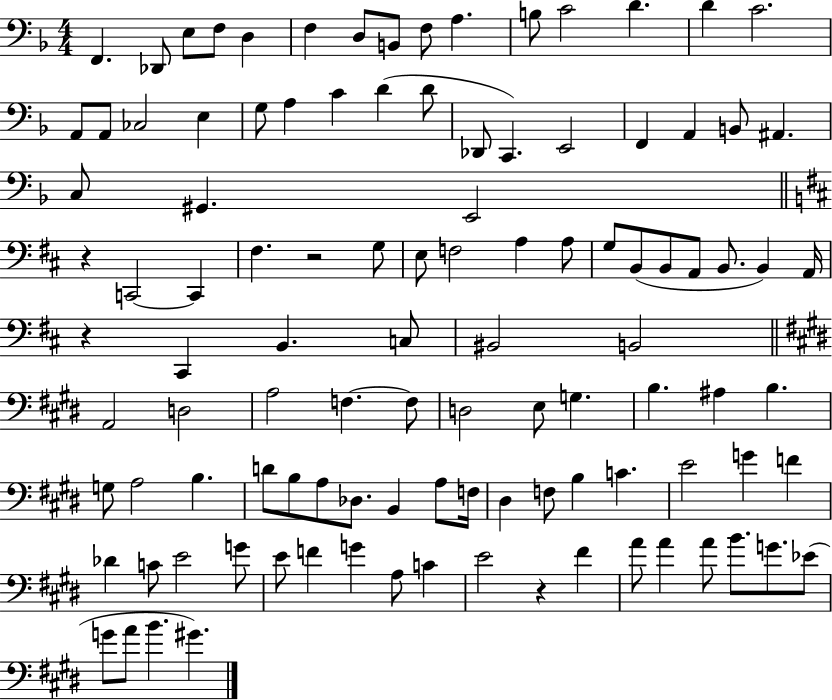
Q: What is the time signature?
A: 4/4